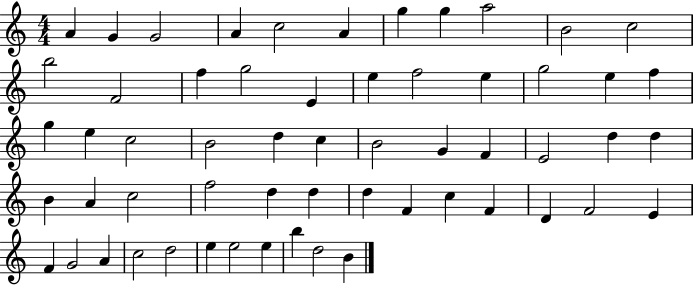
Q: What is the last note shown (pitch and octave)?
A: B4